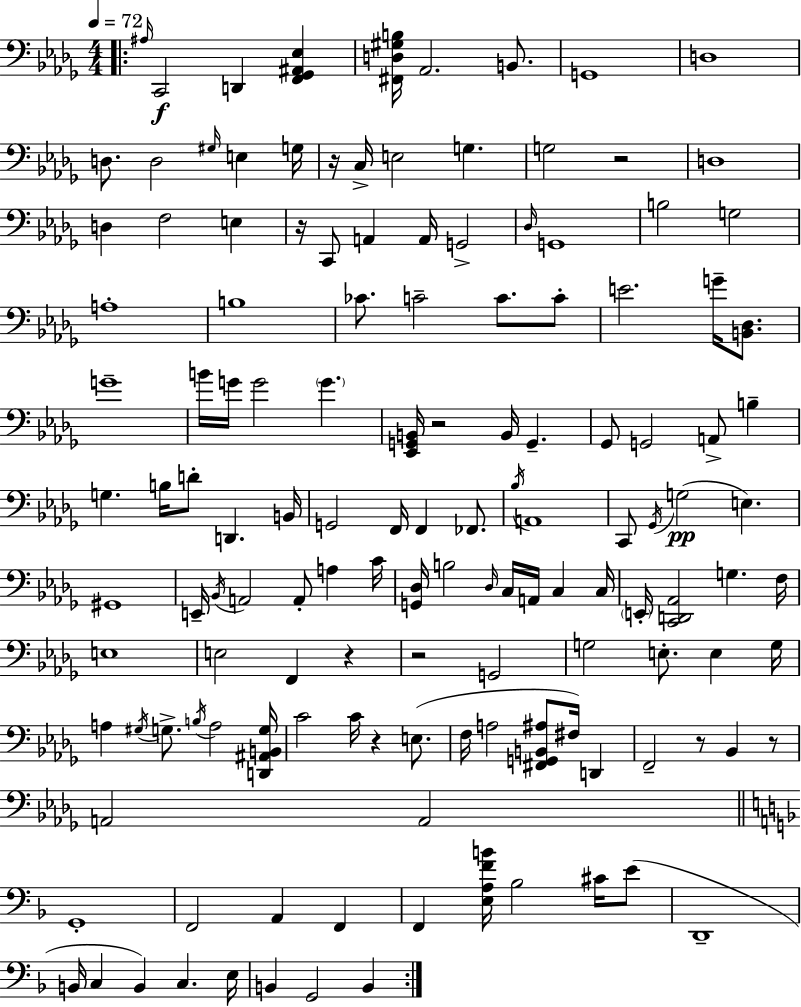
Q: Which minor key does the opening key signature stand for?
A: Bb minor